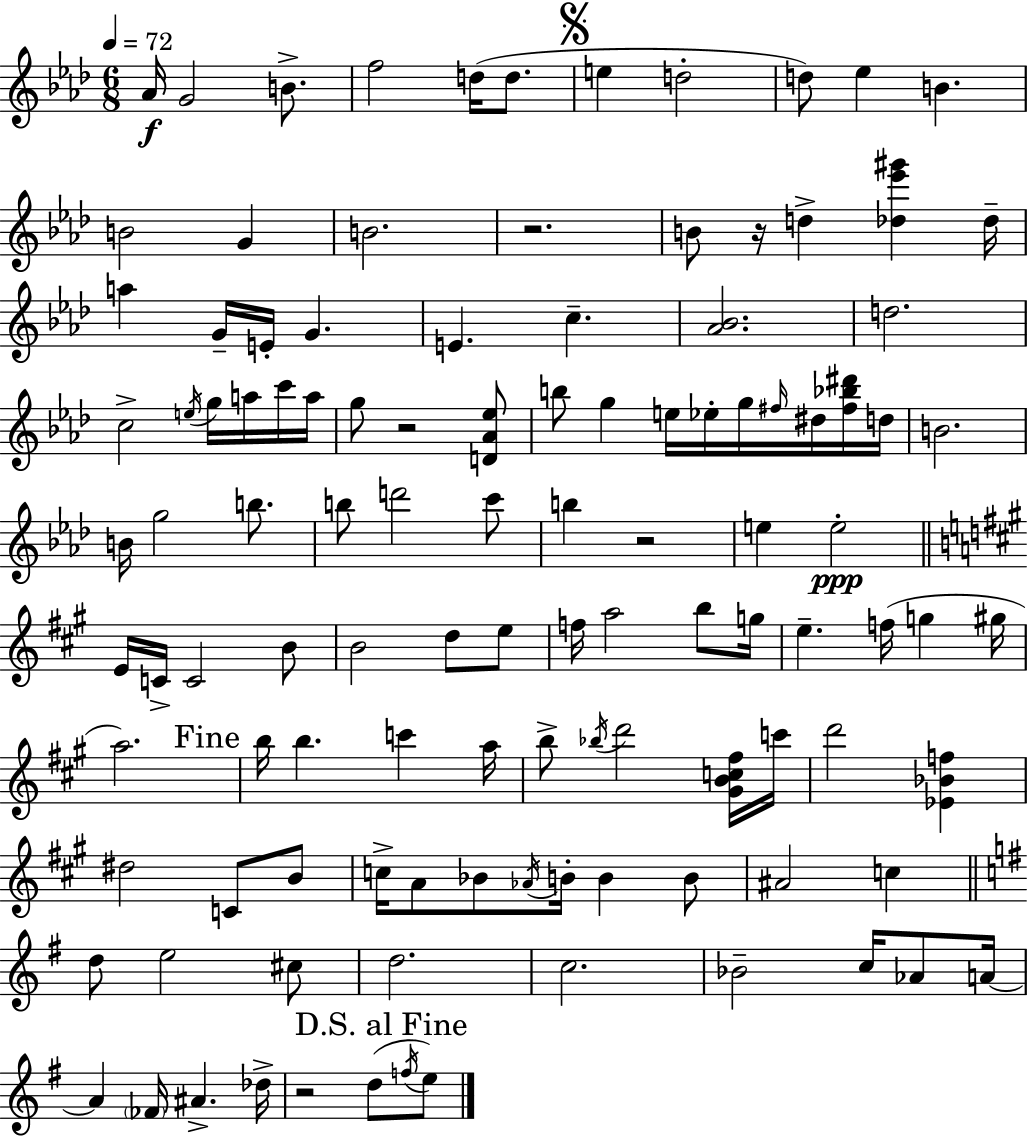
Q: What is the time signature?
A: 6/8